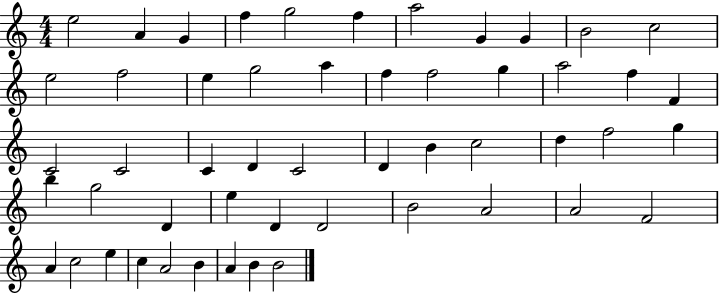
X:1
T:
M:4/4
L:1/8
K:C
e4 A2 G2 | f2 g4 f2 | a4 G2 G2 | B4 c4 |
e4 f4 | e2 g4 a2 | f2 f4 g2 | a4 f2 F2 |
C4 C4 | C2 D2 C4 | D2 B2 c4 | d2 f4 g2 |
b2 g4 D2 | e2 D2 D4 | B4 A4 | A4 F4 |
A2 c4 e2 | c2 A4 B2 | A2 B2 B4 |]